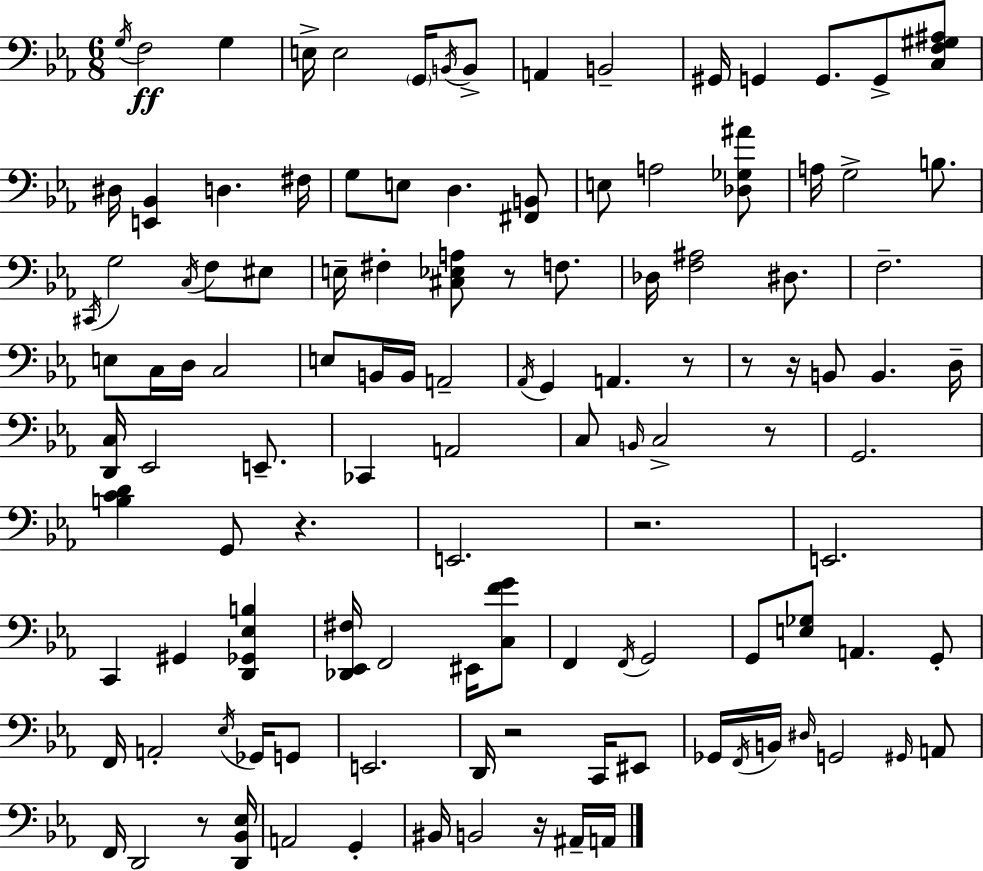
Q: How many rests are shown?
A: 10